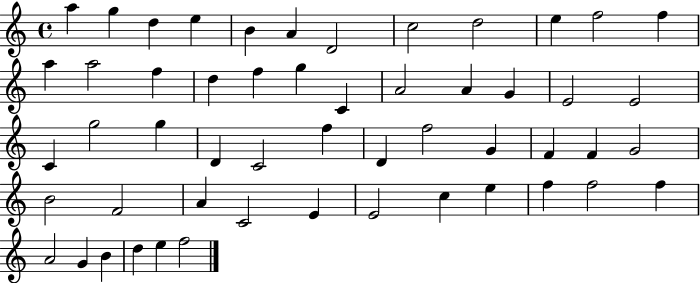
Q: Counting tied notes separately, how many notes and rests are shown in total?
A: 53